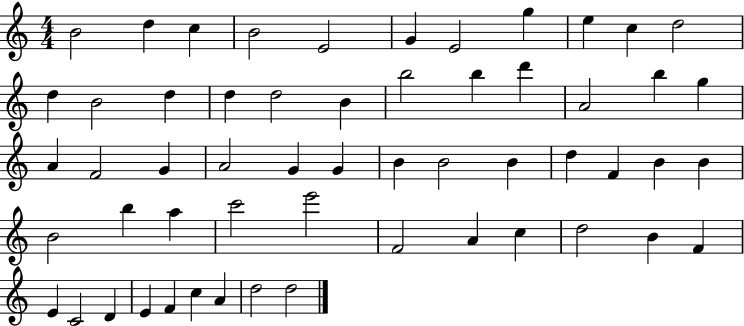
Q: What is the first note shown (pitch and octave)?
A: B4